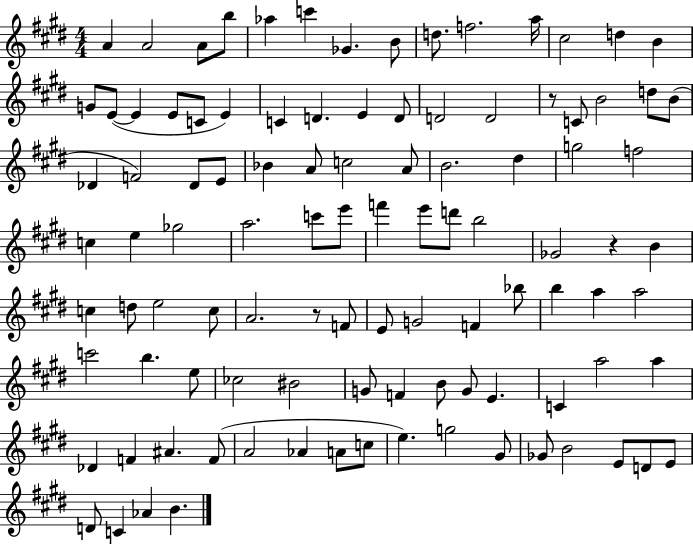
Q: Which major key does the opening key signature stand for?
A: E major